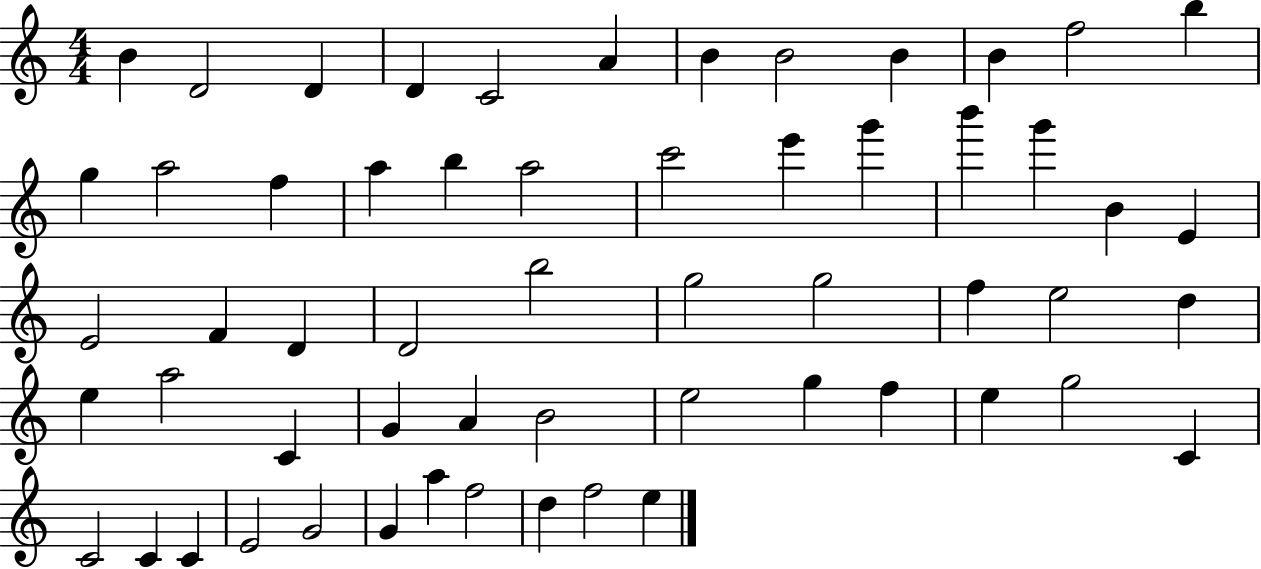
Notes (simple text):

B4/q D4/h D4/q D4/q C4/h A4/q B4/q B4/h B4/q B4/q F5/h B5/q G5/q A5/h F5/q A5/q B5/q A5/h C6/h E6/q G6/q B6/q G6/q B4/q E4/q E4/h F4/q D4/q D4/h B5/h G5/h G5/h F5/q E5/h D5/q E5/q A5/h C4/q G4/q A4/q B4/h E5/h G5/q F5/q E5/q G5/h C4/q C4/h C4/q C4/q E4/h G4/h G4/q A5/q F5/h D5/q F5/h E5/q